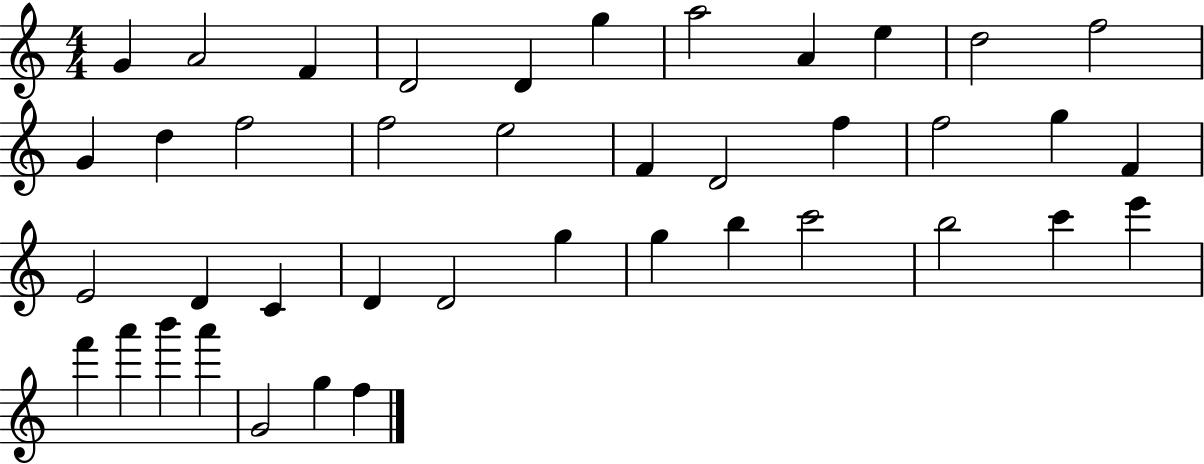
{
  \clef treble
  \numericTimeSignature
  \time 4/4
  \key c \major
  g'4 a'2 f'4 | d'2 d'4 g''4 | a''2 a'4 e''4 | d''2 f''2 | \break g'4 d''4 f''2 | f''2 e''2 | f'4 d'2 f''4 | f''2 g''4 f'4 | \break e'2 d'4 c'4 | d'4 d'2 g''4 | g''4 b''4 c'''2 | b''2 c'''4 e'''4 | \break f'''4 a'''4 b'''4 a'''4 | g'2 g''4 f''4 | \bar "|."
}